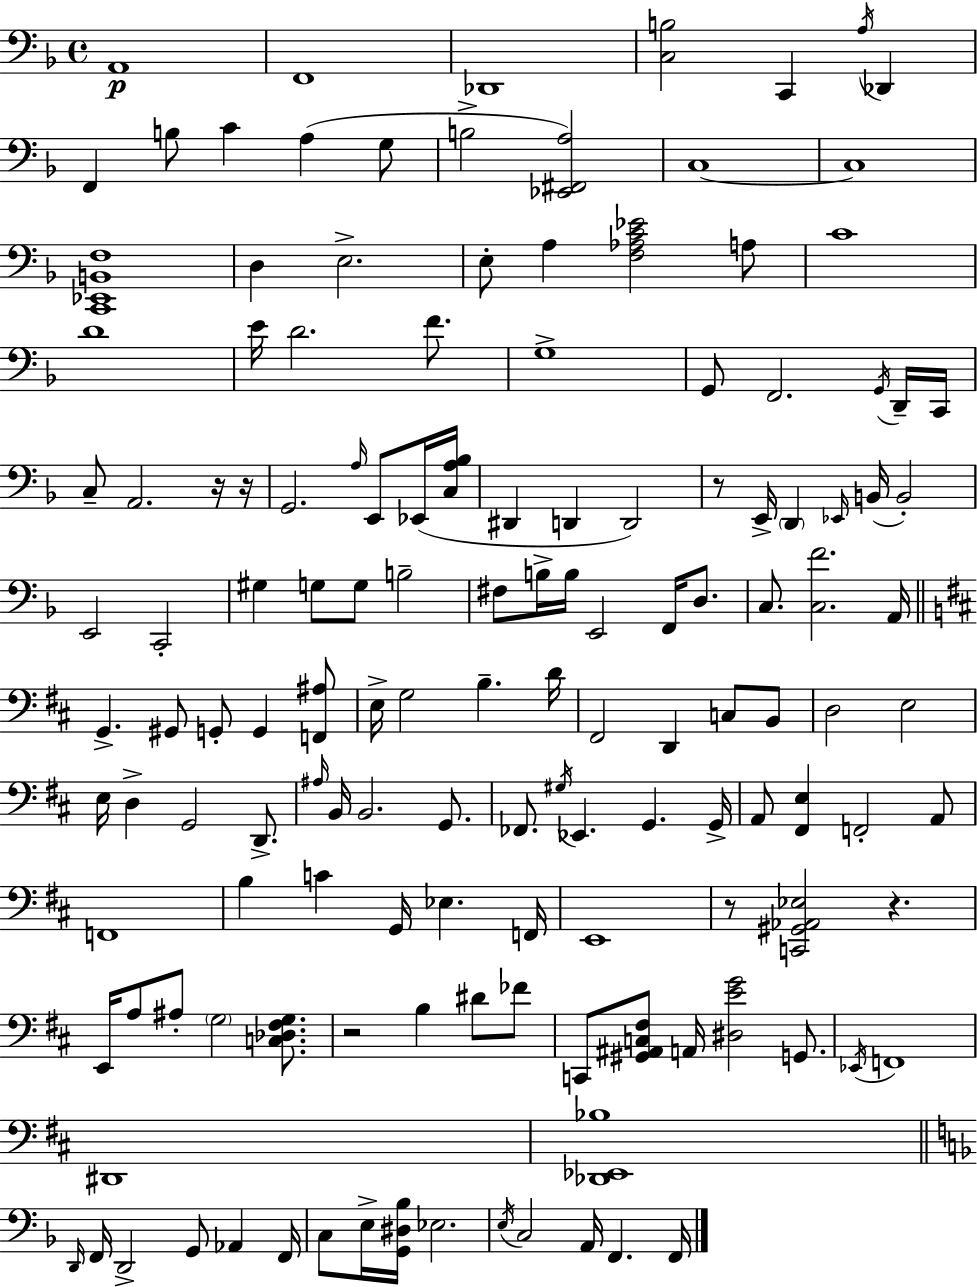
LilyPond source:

{
  \clef bass
  \time 4/4
  \defaultTimeSignature
  \key d \minor
  a,1\p | f,1 | des,1 | <c b>2 c,4 \acciaccatura { a16 } des,4 | \break f,4 b8 c'4 a4( g8 | b2-> <ees, fis, a>2) | c1~ | c1 | \break <c, ees, b, f>1 | d4 e2.-> | e8-. a4 <f aes c' ees'>2 a8 | c'1 | \break d'1 | e'16 d'2. f'8. | g1-> | g,8 f,2. \acciaccatura { g,16 } d,16-- c,16 | \break c8-- a,2. r16 r16 | g,2. \grace { a16 } e,8 ees,16( <c a bes>16 | dis,4 d,4 d,2) | r8 e,16-> \parenthesize d,4 \grace { ees,16 }( b,16 b,2-.) | \break e,2 c,2-. | gis4 g8 g8 b2-- | fis8 b16-> b16 e,2 f,16 d8. | c8. <c f'>2. a,16 | \break \bar "||" \break \key d \major g,4.-> gis,8 g,8-. g,4 <f, ais>8 | e16-> g2 b4.-- d'16 | fis,2 d,4 c8 b,8 | d2 e2 | \break e16 d4-> g,2 d,8.-> | \grace { ais16 } b,16 b,2. g,8. | fes,8. \acciaccatura { gis16 } ees,4. g,4. g,16-> | a,8 <fis, e>4 f,2-. a,8 | \break f,1 | b4 c'4 g,16 ees4. f,16 | e,1 | r8 <c, gis, aes, ees>2 r4. | \break e,16 a8 ais8-. \parenthesize g2 <c des fis g>8. | r2 b4 dis'8 fes'8 | c,8 <gis, ais, c fis>8 a,16 <dis e' g'>2 g,8. | \acciaccatura { ees,16 } f,1 | \break dis,1 | <des, ees, bes>1 | \bar "||" \break \key d \minor \grace { d,16 } f,16 d,2-> g,8 aes,4 f,16 | c8 e16-> <g, dis bes>16 ees2. | \acciaccatura { e16 } c2 a,16 f,4. f,16 | \bar "|."
}